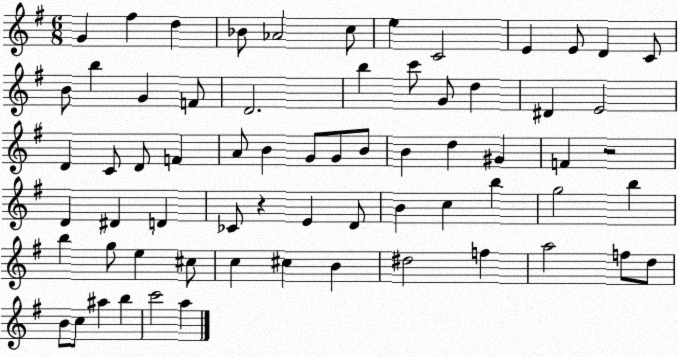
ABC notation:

X:1
T:
M:6/8
L:1/8
K:G
G2 f2 d2 | _B _A4 c | e2 C4 | E2 E D2 C |
B b2 G2 =F | D6 | b2 c' G d2 | ^D2 E4 |
D2 C D =F2 | A B2 G G B | B2 d2 ^G2 | =F2 z4 |
D2 ^D2 =D2 | _C z2 E2 D | B2 c2 b2 | g4 b2 |
b2 g e2 ^c | c2 ^c2 B2 | ^d4 =f2 | a4 =f d |
B c ^a2 b2 | c'4 a2 |]